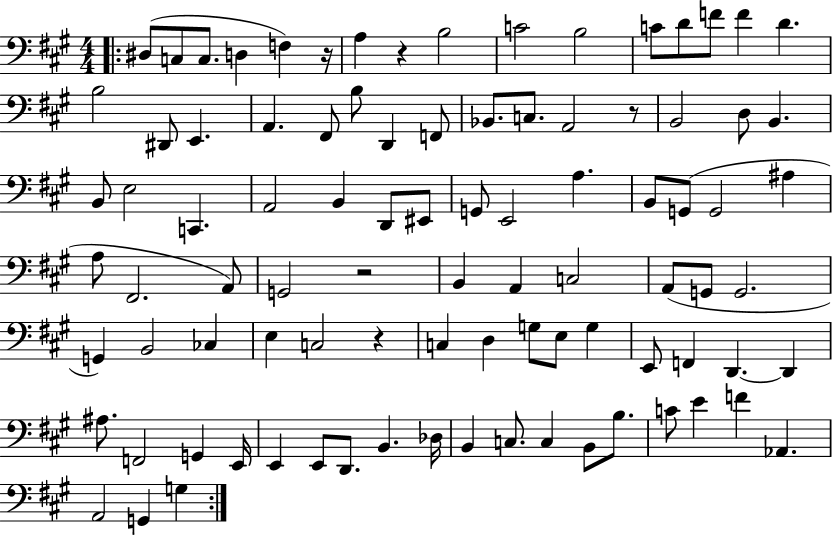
X:1
T:
M:4/4
L:1/8
K:A clef=bass
|: (^D, =C, =C,3/2 =D,2 =F,2) z/2 | A,2 z2 B,4 | =C4 B,4 | =C D =F =F2 D3 |
B,4 ^D,, E,,3 | A,,3 F,, B, D,,2 =F,, | _B,,3/2 =C,3/2 A,,4 z | B,,4 D, B,,3 |
B,, E,4 =C,,3 | A,,4 B,,2 D,, ^E,, | =G,, E,,4 A,3 | B,, (=G,, =G,,4 ^A,2 |
A, F,,6 A,,) | =G,,4 z4 | B,,2 A,,2 =C,4 | (A,, =G,, =G,,6 |
=G,,2) B,,4 _C,2 | E,2 =C,4 z2 | =C,2 D,2 =G, E, =G,2 | E,, =F,,2 D,,3- D,,2 |
^A,3/2 =F,,4 =G,,2 E,,/2 | E,,2 E,, D,,3/2 B,,3 _D,/2 | B,,2 =C,3/2 =C,2 B,, B,3/2 | =C E2 =F2 _A,,3 |
A,,4 =G,,2 =G,2 :|